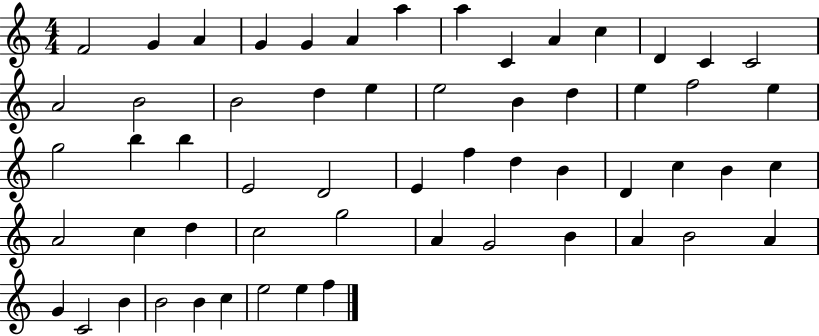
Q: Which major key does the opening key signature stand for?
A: C major